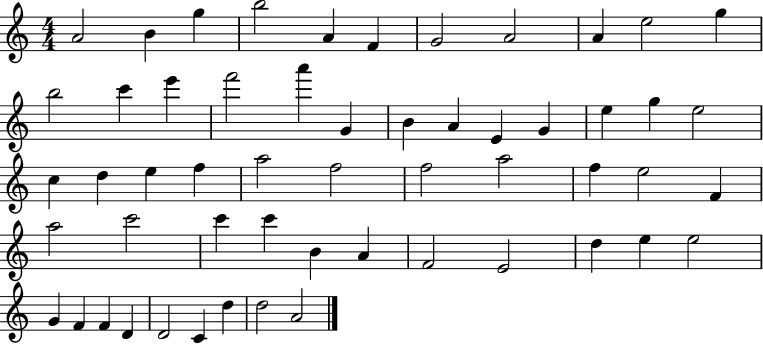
A4/h B4/q G5/q B5/h A4/q F4/q G4/h A4/h A4/q E5/h G5/q B5/h C6/q E6/q F6/h A6/q G4/q B4/q A4/q E4/q G4/q E5/q G5/q E5/h C5/q D5/q E5/q F5/q A5/h F5/h F5/h A5/h F5/q E5/h F4/q A5/h C6/h C6/q C6/q B4/q A4/q F4/h E4/h D5/q E5/q E5/h G4/q F4/q F4/q D4/q D4/h C4/q D5/q D5/h A4/h